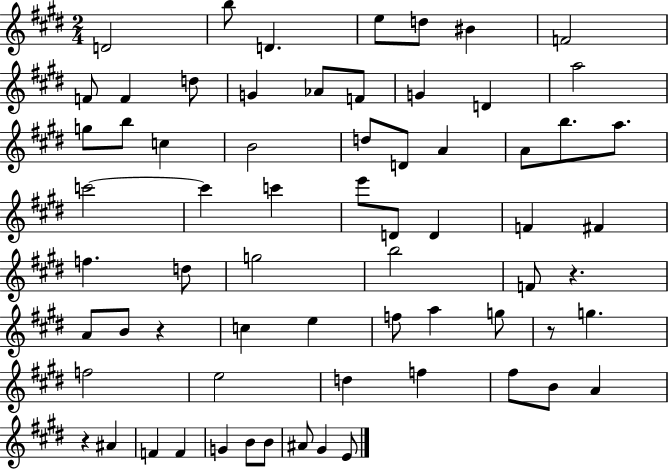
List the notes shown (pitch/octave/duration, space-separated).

D4/h B5/e D4/q. E5/e D5/e B#4/q F4/h F4/e F4/q D5/e G4/q Ab4/e F4/e G4/q D4/q A5/h G5/e B5/e C5/q B4/h D5/e D4/e A4/q A4/e B5/e. A5/e. C6/h C6/q C6/q E6/e D4/e D4/q F4/q F#4/q F5/q. D5/e G5/h B5/h F4/e R/q. A4/e B4/e R/q C5/q E5/q F5/e A5/q G5/e R/e G5/q. F5/h E5/h D5/q F5/q F#5/e B4/e A4/q R/q A#4/q F4/q F4/q G4/q B4/e B4/e A#4/e G#4/q E4/e